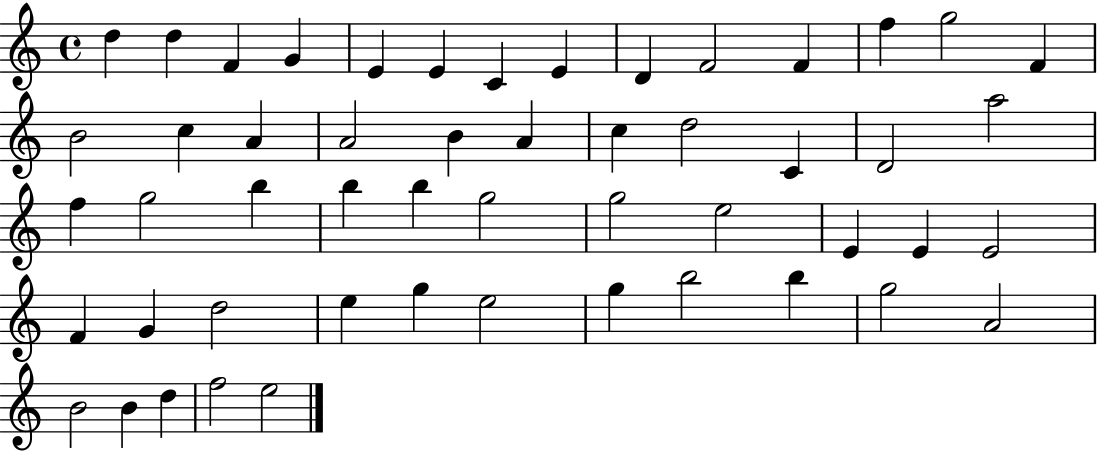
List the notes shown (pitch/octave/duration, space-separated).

D5/q D5/q F4/q G4/q E4/q E4/q C4/q E4/q D4/q F4/h F4/q F5/q G5/h F4/q B4/h C5/q A4/q A4/h B4/q A4/q C5/q D5/h C4/q D4/h A5/h F5/q G5/h B5/q B5/q B5/q G5/h G5/h E5/h E4/q E4/q E4/h F4/q G4/q D5/h E5/q G5/q E5/h G5/q B5/h B5/q G5/h A4/h B4/h B4/q D5/q F5/h E5/h